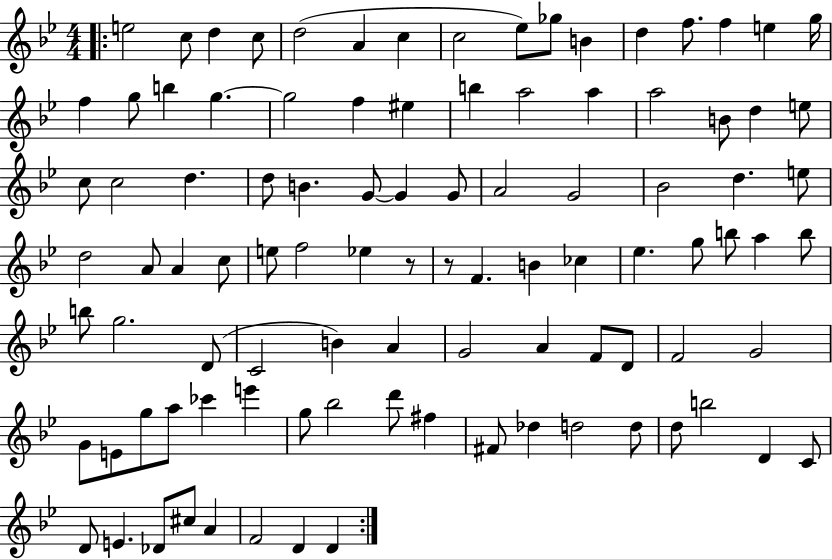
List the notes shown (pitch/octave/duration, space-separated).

E5/h C5/e D5/q C5/e D5/h A4/q C5/q C5/h Eb5/e Gb5/e B4/q D5/q F5/e. F5/q E5/q G5/s F5/q G5/e B5/q G5/q. G5/h F5/q E#5/q B5/q A5/h A5/q A5/h B4/e D5/q E5/e C5/e C5/h D5/q. D5/e B4/q. G4/e G4/q G4/e A4/h G4/h Bb4/h D5/q. E5/e D5/h A4/e A4/q C5/e E5/e F5/h Eb5/q R/e R/e F4/q. B4/q Cb5/q Eb5/q. G5/e B5/e A5/q B5/e B5/e G5/h. D4/e C4/h B4/q A4/q G4/h A4/q F4/e D4/e F4/h G4/h G4/e E4/e G5/e A5/e Cb6/q E6/q G5/e Bb5/h D6/e F#5/q F#4/e Db5/q D5/h D5/e D5/e B5/h D4/q C4/e D4/e E4/q. Db4/e C#5/e A4/q F4/h D4/q D4/q